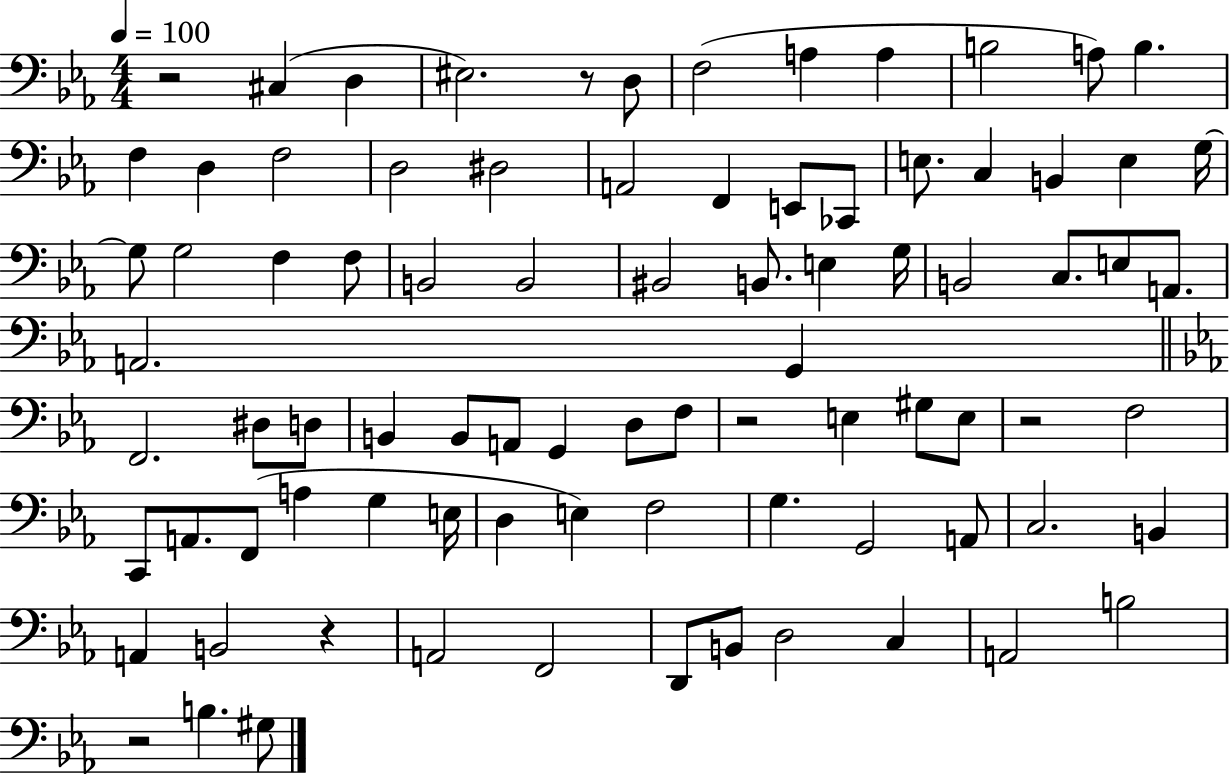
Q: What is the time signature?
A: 4/4